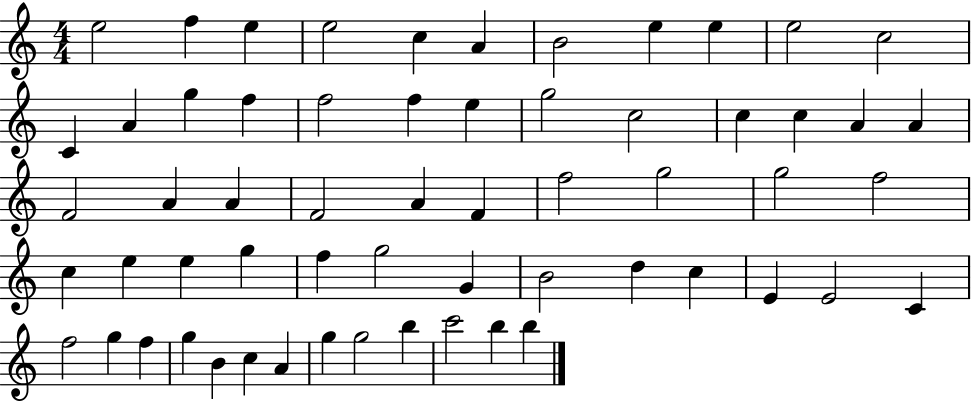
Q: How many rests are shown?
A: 0